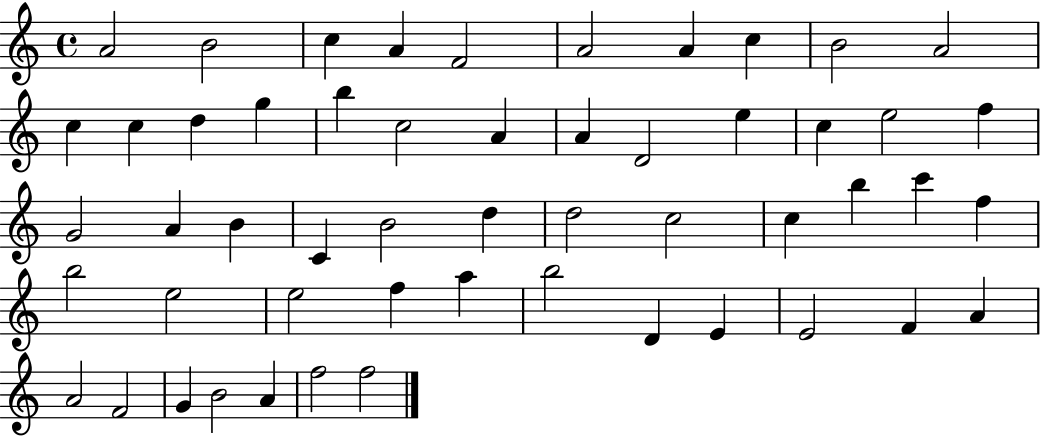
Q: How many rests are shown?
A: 0